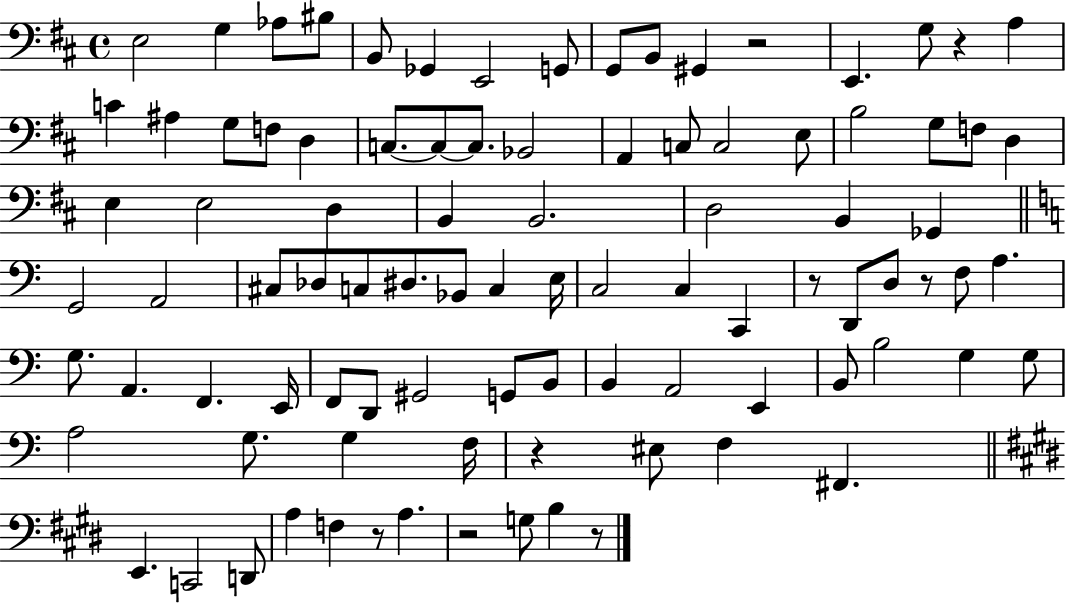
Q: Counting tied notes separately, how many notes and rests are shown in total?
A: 94